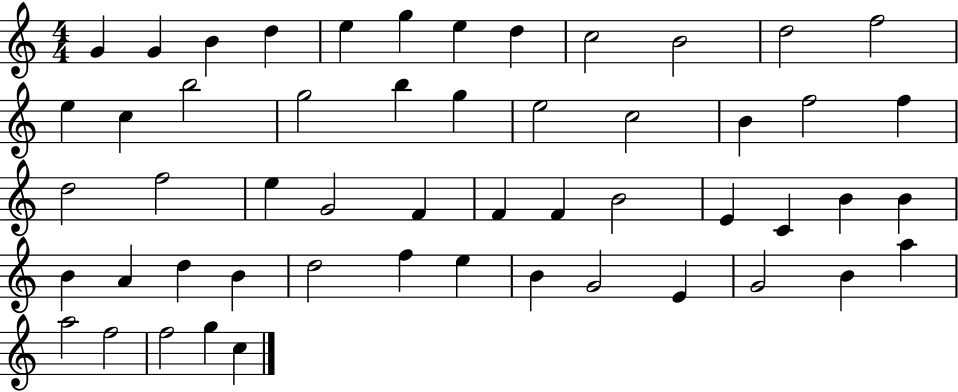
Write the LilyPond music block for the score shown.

{
  \clef treble
  \numericTimeSignature
  \time 4/4
  \key c \major
  g'4 g'4 b'4 d''4 | e''4 g''4 e''4 d''4 | c''2 b'2 | d''2 f''2 | \break e''4 c''4 b''2 | g''2 b''4 g''4 | e''2 c''2 | b'4 f''2 f''4 | \break d''2 f''2 | e''4 g'2 f'4 | f'4 f'4 b'2 | e'4 c'4 b'4 b'4 | \break b'4 a'4 d''4 b'4 | d''2 f''4 e''4 | b'4 g'2 e'4 | g'2 b'4 a''4 | \break a''2 f''2 | f''2 g''4 c''4 | \bar "|."
}